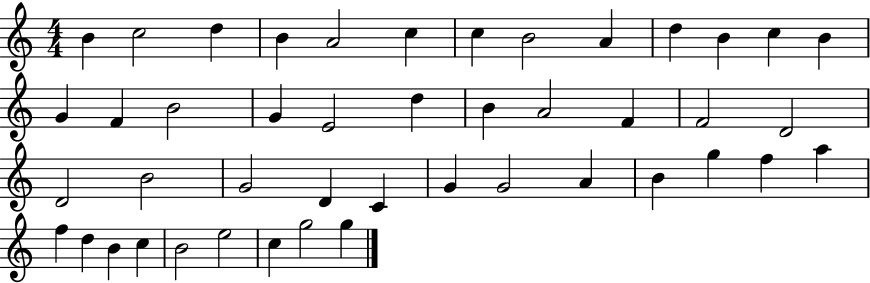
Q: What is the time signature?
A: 4/4